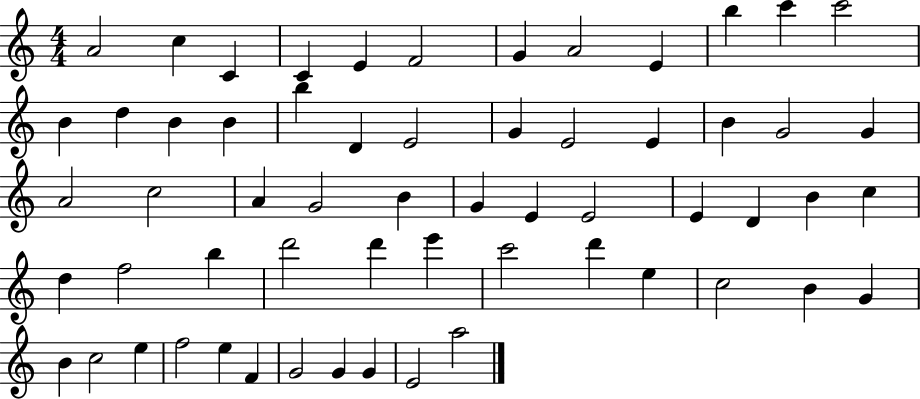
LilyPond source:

{
  \clef treble
  \numericTimeSignature
  \time 4/4
  \key c \major
  a'2 c''4 c'4 | c'4 e'4 f'2 | g'4 a'2 e'4 | b''4 c'''4 c'''2 | \break b'4 d''4 b'4 b'4 | b''4 d'4 e'2 | g'4 e'2 e'4 | b'4 g'2 g'4 | \break a'2 c''2 | a'4 g'2 b'4 | g'4 e'4 e'2 | e'4 d'4 b'4 c''4 | \break d''4 f''2 b''4 | d'''2 d'''4 e'''4 | c'''2 d'''4 e''4 | c''2 b'4 g'4 | \break b'4 c''2 e''4 | f''2 e''4 f'4 | g'2 g'4 g'4 | e'2 a''2 | \break \bar "|."
}